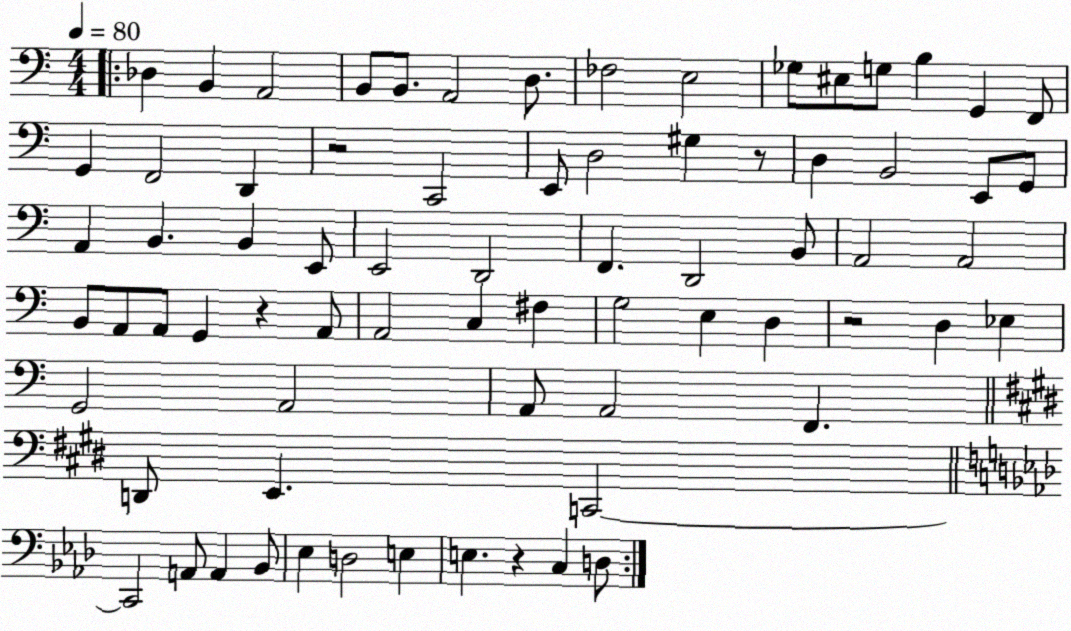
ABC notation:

X:1
T:
M:4/4
L:1/8
Q:1/4=80
K:C clef=bass
|: _D,2 B,,2 A,,4 | B,, B,,3/2 A,,4 D,3/2 | _F,4 E,4 | _G, ^E, =G, B,2 =G,,2 F,, |
G,,2 F,,4 D,,2 | z4 C,,4 | E,, D,4 ^G,2 z | D,2 B,,4 E,, G,, |
A,,2 B,,3 B,,2 E,, | E,,4 D,,4 | F,,3 D,,4 B,, | A,,4 A,,4 |
B,, A,, A,, G,,2 z2 A,, | A,,4 C,2 ^F,2 | G,4 E,2 D,2 | z4 D,2 _E,2 |
G,,4 A,,4 | A,, A,,4 F,,3 ||
K:E clef=bass
=D,, E,,3 =C,,4- ||
K:Ab clef=bass
C,,4 =A,, =A,,2 B,, | E,2 =D,4 =E,2 | =E,3 z2 C,2 =D, :|